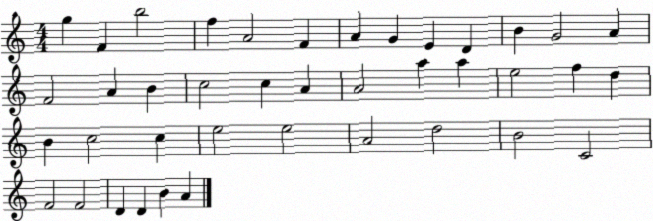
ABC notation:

X:1
T:
M:4/4
L:1/8
K:C
g2 F2 b4 | f2 A4 F2 | A2 G2 E2 D2 | B2 G4 A2 |
F4 A2 B2 | c4 c2 A2 | A4 a2 a2 | e4 f2 d2 |
B2 c4 c2 | e4 e4 | A4 d4 | B4 C4 |
F4 F4 | D2 D2 B2 A2 |]